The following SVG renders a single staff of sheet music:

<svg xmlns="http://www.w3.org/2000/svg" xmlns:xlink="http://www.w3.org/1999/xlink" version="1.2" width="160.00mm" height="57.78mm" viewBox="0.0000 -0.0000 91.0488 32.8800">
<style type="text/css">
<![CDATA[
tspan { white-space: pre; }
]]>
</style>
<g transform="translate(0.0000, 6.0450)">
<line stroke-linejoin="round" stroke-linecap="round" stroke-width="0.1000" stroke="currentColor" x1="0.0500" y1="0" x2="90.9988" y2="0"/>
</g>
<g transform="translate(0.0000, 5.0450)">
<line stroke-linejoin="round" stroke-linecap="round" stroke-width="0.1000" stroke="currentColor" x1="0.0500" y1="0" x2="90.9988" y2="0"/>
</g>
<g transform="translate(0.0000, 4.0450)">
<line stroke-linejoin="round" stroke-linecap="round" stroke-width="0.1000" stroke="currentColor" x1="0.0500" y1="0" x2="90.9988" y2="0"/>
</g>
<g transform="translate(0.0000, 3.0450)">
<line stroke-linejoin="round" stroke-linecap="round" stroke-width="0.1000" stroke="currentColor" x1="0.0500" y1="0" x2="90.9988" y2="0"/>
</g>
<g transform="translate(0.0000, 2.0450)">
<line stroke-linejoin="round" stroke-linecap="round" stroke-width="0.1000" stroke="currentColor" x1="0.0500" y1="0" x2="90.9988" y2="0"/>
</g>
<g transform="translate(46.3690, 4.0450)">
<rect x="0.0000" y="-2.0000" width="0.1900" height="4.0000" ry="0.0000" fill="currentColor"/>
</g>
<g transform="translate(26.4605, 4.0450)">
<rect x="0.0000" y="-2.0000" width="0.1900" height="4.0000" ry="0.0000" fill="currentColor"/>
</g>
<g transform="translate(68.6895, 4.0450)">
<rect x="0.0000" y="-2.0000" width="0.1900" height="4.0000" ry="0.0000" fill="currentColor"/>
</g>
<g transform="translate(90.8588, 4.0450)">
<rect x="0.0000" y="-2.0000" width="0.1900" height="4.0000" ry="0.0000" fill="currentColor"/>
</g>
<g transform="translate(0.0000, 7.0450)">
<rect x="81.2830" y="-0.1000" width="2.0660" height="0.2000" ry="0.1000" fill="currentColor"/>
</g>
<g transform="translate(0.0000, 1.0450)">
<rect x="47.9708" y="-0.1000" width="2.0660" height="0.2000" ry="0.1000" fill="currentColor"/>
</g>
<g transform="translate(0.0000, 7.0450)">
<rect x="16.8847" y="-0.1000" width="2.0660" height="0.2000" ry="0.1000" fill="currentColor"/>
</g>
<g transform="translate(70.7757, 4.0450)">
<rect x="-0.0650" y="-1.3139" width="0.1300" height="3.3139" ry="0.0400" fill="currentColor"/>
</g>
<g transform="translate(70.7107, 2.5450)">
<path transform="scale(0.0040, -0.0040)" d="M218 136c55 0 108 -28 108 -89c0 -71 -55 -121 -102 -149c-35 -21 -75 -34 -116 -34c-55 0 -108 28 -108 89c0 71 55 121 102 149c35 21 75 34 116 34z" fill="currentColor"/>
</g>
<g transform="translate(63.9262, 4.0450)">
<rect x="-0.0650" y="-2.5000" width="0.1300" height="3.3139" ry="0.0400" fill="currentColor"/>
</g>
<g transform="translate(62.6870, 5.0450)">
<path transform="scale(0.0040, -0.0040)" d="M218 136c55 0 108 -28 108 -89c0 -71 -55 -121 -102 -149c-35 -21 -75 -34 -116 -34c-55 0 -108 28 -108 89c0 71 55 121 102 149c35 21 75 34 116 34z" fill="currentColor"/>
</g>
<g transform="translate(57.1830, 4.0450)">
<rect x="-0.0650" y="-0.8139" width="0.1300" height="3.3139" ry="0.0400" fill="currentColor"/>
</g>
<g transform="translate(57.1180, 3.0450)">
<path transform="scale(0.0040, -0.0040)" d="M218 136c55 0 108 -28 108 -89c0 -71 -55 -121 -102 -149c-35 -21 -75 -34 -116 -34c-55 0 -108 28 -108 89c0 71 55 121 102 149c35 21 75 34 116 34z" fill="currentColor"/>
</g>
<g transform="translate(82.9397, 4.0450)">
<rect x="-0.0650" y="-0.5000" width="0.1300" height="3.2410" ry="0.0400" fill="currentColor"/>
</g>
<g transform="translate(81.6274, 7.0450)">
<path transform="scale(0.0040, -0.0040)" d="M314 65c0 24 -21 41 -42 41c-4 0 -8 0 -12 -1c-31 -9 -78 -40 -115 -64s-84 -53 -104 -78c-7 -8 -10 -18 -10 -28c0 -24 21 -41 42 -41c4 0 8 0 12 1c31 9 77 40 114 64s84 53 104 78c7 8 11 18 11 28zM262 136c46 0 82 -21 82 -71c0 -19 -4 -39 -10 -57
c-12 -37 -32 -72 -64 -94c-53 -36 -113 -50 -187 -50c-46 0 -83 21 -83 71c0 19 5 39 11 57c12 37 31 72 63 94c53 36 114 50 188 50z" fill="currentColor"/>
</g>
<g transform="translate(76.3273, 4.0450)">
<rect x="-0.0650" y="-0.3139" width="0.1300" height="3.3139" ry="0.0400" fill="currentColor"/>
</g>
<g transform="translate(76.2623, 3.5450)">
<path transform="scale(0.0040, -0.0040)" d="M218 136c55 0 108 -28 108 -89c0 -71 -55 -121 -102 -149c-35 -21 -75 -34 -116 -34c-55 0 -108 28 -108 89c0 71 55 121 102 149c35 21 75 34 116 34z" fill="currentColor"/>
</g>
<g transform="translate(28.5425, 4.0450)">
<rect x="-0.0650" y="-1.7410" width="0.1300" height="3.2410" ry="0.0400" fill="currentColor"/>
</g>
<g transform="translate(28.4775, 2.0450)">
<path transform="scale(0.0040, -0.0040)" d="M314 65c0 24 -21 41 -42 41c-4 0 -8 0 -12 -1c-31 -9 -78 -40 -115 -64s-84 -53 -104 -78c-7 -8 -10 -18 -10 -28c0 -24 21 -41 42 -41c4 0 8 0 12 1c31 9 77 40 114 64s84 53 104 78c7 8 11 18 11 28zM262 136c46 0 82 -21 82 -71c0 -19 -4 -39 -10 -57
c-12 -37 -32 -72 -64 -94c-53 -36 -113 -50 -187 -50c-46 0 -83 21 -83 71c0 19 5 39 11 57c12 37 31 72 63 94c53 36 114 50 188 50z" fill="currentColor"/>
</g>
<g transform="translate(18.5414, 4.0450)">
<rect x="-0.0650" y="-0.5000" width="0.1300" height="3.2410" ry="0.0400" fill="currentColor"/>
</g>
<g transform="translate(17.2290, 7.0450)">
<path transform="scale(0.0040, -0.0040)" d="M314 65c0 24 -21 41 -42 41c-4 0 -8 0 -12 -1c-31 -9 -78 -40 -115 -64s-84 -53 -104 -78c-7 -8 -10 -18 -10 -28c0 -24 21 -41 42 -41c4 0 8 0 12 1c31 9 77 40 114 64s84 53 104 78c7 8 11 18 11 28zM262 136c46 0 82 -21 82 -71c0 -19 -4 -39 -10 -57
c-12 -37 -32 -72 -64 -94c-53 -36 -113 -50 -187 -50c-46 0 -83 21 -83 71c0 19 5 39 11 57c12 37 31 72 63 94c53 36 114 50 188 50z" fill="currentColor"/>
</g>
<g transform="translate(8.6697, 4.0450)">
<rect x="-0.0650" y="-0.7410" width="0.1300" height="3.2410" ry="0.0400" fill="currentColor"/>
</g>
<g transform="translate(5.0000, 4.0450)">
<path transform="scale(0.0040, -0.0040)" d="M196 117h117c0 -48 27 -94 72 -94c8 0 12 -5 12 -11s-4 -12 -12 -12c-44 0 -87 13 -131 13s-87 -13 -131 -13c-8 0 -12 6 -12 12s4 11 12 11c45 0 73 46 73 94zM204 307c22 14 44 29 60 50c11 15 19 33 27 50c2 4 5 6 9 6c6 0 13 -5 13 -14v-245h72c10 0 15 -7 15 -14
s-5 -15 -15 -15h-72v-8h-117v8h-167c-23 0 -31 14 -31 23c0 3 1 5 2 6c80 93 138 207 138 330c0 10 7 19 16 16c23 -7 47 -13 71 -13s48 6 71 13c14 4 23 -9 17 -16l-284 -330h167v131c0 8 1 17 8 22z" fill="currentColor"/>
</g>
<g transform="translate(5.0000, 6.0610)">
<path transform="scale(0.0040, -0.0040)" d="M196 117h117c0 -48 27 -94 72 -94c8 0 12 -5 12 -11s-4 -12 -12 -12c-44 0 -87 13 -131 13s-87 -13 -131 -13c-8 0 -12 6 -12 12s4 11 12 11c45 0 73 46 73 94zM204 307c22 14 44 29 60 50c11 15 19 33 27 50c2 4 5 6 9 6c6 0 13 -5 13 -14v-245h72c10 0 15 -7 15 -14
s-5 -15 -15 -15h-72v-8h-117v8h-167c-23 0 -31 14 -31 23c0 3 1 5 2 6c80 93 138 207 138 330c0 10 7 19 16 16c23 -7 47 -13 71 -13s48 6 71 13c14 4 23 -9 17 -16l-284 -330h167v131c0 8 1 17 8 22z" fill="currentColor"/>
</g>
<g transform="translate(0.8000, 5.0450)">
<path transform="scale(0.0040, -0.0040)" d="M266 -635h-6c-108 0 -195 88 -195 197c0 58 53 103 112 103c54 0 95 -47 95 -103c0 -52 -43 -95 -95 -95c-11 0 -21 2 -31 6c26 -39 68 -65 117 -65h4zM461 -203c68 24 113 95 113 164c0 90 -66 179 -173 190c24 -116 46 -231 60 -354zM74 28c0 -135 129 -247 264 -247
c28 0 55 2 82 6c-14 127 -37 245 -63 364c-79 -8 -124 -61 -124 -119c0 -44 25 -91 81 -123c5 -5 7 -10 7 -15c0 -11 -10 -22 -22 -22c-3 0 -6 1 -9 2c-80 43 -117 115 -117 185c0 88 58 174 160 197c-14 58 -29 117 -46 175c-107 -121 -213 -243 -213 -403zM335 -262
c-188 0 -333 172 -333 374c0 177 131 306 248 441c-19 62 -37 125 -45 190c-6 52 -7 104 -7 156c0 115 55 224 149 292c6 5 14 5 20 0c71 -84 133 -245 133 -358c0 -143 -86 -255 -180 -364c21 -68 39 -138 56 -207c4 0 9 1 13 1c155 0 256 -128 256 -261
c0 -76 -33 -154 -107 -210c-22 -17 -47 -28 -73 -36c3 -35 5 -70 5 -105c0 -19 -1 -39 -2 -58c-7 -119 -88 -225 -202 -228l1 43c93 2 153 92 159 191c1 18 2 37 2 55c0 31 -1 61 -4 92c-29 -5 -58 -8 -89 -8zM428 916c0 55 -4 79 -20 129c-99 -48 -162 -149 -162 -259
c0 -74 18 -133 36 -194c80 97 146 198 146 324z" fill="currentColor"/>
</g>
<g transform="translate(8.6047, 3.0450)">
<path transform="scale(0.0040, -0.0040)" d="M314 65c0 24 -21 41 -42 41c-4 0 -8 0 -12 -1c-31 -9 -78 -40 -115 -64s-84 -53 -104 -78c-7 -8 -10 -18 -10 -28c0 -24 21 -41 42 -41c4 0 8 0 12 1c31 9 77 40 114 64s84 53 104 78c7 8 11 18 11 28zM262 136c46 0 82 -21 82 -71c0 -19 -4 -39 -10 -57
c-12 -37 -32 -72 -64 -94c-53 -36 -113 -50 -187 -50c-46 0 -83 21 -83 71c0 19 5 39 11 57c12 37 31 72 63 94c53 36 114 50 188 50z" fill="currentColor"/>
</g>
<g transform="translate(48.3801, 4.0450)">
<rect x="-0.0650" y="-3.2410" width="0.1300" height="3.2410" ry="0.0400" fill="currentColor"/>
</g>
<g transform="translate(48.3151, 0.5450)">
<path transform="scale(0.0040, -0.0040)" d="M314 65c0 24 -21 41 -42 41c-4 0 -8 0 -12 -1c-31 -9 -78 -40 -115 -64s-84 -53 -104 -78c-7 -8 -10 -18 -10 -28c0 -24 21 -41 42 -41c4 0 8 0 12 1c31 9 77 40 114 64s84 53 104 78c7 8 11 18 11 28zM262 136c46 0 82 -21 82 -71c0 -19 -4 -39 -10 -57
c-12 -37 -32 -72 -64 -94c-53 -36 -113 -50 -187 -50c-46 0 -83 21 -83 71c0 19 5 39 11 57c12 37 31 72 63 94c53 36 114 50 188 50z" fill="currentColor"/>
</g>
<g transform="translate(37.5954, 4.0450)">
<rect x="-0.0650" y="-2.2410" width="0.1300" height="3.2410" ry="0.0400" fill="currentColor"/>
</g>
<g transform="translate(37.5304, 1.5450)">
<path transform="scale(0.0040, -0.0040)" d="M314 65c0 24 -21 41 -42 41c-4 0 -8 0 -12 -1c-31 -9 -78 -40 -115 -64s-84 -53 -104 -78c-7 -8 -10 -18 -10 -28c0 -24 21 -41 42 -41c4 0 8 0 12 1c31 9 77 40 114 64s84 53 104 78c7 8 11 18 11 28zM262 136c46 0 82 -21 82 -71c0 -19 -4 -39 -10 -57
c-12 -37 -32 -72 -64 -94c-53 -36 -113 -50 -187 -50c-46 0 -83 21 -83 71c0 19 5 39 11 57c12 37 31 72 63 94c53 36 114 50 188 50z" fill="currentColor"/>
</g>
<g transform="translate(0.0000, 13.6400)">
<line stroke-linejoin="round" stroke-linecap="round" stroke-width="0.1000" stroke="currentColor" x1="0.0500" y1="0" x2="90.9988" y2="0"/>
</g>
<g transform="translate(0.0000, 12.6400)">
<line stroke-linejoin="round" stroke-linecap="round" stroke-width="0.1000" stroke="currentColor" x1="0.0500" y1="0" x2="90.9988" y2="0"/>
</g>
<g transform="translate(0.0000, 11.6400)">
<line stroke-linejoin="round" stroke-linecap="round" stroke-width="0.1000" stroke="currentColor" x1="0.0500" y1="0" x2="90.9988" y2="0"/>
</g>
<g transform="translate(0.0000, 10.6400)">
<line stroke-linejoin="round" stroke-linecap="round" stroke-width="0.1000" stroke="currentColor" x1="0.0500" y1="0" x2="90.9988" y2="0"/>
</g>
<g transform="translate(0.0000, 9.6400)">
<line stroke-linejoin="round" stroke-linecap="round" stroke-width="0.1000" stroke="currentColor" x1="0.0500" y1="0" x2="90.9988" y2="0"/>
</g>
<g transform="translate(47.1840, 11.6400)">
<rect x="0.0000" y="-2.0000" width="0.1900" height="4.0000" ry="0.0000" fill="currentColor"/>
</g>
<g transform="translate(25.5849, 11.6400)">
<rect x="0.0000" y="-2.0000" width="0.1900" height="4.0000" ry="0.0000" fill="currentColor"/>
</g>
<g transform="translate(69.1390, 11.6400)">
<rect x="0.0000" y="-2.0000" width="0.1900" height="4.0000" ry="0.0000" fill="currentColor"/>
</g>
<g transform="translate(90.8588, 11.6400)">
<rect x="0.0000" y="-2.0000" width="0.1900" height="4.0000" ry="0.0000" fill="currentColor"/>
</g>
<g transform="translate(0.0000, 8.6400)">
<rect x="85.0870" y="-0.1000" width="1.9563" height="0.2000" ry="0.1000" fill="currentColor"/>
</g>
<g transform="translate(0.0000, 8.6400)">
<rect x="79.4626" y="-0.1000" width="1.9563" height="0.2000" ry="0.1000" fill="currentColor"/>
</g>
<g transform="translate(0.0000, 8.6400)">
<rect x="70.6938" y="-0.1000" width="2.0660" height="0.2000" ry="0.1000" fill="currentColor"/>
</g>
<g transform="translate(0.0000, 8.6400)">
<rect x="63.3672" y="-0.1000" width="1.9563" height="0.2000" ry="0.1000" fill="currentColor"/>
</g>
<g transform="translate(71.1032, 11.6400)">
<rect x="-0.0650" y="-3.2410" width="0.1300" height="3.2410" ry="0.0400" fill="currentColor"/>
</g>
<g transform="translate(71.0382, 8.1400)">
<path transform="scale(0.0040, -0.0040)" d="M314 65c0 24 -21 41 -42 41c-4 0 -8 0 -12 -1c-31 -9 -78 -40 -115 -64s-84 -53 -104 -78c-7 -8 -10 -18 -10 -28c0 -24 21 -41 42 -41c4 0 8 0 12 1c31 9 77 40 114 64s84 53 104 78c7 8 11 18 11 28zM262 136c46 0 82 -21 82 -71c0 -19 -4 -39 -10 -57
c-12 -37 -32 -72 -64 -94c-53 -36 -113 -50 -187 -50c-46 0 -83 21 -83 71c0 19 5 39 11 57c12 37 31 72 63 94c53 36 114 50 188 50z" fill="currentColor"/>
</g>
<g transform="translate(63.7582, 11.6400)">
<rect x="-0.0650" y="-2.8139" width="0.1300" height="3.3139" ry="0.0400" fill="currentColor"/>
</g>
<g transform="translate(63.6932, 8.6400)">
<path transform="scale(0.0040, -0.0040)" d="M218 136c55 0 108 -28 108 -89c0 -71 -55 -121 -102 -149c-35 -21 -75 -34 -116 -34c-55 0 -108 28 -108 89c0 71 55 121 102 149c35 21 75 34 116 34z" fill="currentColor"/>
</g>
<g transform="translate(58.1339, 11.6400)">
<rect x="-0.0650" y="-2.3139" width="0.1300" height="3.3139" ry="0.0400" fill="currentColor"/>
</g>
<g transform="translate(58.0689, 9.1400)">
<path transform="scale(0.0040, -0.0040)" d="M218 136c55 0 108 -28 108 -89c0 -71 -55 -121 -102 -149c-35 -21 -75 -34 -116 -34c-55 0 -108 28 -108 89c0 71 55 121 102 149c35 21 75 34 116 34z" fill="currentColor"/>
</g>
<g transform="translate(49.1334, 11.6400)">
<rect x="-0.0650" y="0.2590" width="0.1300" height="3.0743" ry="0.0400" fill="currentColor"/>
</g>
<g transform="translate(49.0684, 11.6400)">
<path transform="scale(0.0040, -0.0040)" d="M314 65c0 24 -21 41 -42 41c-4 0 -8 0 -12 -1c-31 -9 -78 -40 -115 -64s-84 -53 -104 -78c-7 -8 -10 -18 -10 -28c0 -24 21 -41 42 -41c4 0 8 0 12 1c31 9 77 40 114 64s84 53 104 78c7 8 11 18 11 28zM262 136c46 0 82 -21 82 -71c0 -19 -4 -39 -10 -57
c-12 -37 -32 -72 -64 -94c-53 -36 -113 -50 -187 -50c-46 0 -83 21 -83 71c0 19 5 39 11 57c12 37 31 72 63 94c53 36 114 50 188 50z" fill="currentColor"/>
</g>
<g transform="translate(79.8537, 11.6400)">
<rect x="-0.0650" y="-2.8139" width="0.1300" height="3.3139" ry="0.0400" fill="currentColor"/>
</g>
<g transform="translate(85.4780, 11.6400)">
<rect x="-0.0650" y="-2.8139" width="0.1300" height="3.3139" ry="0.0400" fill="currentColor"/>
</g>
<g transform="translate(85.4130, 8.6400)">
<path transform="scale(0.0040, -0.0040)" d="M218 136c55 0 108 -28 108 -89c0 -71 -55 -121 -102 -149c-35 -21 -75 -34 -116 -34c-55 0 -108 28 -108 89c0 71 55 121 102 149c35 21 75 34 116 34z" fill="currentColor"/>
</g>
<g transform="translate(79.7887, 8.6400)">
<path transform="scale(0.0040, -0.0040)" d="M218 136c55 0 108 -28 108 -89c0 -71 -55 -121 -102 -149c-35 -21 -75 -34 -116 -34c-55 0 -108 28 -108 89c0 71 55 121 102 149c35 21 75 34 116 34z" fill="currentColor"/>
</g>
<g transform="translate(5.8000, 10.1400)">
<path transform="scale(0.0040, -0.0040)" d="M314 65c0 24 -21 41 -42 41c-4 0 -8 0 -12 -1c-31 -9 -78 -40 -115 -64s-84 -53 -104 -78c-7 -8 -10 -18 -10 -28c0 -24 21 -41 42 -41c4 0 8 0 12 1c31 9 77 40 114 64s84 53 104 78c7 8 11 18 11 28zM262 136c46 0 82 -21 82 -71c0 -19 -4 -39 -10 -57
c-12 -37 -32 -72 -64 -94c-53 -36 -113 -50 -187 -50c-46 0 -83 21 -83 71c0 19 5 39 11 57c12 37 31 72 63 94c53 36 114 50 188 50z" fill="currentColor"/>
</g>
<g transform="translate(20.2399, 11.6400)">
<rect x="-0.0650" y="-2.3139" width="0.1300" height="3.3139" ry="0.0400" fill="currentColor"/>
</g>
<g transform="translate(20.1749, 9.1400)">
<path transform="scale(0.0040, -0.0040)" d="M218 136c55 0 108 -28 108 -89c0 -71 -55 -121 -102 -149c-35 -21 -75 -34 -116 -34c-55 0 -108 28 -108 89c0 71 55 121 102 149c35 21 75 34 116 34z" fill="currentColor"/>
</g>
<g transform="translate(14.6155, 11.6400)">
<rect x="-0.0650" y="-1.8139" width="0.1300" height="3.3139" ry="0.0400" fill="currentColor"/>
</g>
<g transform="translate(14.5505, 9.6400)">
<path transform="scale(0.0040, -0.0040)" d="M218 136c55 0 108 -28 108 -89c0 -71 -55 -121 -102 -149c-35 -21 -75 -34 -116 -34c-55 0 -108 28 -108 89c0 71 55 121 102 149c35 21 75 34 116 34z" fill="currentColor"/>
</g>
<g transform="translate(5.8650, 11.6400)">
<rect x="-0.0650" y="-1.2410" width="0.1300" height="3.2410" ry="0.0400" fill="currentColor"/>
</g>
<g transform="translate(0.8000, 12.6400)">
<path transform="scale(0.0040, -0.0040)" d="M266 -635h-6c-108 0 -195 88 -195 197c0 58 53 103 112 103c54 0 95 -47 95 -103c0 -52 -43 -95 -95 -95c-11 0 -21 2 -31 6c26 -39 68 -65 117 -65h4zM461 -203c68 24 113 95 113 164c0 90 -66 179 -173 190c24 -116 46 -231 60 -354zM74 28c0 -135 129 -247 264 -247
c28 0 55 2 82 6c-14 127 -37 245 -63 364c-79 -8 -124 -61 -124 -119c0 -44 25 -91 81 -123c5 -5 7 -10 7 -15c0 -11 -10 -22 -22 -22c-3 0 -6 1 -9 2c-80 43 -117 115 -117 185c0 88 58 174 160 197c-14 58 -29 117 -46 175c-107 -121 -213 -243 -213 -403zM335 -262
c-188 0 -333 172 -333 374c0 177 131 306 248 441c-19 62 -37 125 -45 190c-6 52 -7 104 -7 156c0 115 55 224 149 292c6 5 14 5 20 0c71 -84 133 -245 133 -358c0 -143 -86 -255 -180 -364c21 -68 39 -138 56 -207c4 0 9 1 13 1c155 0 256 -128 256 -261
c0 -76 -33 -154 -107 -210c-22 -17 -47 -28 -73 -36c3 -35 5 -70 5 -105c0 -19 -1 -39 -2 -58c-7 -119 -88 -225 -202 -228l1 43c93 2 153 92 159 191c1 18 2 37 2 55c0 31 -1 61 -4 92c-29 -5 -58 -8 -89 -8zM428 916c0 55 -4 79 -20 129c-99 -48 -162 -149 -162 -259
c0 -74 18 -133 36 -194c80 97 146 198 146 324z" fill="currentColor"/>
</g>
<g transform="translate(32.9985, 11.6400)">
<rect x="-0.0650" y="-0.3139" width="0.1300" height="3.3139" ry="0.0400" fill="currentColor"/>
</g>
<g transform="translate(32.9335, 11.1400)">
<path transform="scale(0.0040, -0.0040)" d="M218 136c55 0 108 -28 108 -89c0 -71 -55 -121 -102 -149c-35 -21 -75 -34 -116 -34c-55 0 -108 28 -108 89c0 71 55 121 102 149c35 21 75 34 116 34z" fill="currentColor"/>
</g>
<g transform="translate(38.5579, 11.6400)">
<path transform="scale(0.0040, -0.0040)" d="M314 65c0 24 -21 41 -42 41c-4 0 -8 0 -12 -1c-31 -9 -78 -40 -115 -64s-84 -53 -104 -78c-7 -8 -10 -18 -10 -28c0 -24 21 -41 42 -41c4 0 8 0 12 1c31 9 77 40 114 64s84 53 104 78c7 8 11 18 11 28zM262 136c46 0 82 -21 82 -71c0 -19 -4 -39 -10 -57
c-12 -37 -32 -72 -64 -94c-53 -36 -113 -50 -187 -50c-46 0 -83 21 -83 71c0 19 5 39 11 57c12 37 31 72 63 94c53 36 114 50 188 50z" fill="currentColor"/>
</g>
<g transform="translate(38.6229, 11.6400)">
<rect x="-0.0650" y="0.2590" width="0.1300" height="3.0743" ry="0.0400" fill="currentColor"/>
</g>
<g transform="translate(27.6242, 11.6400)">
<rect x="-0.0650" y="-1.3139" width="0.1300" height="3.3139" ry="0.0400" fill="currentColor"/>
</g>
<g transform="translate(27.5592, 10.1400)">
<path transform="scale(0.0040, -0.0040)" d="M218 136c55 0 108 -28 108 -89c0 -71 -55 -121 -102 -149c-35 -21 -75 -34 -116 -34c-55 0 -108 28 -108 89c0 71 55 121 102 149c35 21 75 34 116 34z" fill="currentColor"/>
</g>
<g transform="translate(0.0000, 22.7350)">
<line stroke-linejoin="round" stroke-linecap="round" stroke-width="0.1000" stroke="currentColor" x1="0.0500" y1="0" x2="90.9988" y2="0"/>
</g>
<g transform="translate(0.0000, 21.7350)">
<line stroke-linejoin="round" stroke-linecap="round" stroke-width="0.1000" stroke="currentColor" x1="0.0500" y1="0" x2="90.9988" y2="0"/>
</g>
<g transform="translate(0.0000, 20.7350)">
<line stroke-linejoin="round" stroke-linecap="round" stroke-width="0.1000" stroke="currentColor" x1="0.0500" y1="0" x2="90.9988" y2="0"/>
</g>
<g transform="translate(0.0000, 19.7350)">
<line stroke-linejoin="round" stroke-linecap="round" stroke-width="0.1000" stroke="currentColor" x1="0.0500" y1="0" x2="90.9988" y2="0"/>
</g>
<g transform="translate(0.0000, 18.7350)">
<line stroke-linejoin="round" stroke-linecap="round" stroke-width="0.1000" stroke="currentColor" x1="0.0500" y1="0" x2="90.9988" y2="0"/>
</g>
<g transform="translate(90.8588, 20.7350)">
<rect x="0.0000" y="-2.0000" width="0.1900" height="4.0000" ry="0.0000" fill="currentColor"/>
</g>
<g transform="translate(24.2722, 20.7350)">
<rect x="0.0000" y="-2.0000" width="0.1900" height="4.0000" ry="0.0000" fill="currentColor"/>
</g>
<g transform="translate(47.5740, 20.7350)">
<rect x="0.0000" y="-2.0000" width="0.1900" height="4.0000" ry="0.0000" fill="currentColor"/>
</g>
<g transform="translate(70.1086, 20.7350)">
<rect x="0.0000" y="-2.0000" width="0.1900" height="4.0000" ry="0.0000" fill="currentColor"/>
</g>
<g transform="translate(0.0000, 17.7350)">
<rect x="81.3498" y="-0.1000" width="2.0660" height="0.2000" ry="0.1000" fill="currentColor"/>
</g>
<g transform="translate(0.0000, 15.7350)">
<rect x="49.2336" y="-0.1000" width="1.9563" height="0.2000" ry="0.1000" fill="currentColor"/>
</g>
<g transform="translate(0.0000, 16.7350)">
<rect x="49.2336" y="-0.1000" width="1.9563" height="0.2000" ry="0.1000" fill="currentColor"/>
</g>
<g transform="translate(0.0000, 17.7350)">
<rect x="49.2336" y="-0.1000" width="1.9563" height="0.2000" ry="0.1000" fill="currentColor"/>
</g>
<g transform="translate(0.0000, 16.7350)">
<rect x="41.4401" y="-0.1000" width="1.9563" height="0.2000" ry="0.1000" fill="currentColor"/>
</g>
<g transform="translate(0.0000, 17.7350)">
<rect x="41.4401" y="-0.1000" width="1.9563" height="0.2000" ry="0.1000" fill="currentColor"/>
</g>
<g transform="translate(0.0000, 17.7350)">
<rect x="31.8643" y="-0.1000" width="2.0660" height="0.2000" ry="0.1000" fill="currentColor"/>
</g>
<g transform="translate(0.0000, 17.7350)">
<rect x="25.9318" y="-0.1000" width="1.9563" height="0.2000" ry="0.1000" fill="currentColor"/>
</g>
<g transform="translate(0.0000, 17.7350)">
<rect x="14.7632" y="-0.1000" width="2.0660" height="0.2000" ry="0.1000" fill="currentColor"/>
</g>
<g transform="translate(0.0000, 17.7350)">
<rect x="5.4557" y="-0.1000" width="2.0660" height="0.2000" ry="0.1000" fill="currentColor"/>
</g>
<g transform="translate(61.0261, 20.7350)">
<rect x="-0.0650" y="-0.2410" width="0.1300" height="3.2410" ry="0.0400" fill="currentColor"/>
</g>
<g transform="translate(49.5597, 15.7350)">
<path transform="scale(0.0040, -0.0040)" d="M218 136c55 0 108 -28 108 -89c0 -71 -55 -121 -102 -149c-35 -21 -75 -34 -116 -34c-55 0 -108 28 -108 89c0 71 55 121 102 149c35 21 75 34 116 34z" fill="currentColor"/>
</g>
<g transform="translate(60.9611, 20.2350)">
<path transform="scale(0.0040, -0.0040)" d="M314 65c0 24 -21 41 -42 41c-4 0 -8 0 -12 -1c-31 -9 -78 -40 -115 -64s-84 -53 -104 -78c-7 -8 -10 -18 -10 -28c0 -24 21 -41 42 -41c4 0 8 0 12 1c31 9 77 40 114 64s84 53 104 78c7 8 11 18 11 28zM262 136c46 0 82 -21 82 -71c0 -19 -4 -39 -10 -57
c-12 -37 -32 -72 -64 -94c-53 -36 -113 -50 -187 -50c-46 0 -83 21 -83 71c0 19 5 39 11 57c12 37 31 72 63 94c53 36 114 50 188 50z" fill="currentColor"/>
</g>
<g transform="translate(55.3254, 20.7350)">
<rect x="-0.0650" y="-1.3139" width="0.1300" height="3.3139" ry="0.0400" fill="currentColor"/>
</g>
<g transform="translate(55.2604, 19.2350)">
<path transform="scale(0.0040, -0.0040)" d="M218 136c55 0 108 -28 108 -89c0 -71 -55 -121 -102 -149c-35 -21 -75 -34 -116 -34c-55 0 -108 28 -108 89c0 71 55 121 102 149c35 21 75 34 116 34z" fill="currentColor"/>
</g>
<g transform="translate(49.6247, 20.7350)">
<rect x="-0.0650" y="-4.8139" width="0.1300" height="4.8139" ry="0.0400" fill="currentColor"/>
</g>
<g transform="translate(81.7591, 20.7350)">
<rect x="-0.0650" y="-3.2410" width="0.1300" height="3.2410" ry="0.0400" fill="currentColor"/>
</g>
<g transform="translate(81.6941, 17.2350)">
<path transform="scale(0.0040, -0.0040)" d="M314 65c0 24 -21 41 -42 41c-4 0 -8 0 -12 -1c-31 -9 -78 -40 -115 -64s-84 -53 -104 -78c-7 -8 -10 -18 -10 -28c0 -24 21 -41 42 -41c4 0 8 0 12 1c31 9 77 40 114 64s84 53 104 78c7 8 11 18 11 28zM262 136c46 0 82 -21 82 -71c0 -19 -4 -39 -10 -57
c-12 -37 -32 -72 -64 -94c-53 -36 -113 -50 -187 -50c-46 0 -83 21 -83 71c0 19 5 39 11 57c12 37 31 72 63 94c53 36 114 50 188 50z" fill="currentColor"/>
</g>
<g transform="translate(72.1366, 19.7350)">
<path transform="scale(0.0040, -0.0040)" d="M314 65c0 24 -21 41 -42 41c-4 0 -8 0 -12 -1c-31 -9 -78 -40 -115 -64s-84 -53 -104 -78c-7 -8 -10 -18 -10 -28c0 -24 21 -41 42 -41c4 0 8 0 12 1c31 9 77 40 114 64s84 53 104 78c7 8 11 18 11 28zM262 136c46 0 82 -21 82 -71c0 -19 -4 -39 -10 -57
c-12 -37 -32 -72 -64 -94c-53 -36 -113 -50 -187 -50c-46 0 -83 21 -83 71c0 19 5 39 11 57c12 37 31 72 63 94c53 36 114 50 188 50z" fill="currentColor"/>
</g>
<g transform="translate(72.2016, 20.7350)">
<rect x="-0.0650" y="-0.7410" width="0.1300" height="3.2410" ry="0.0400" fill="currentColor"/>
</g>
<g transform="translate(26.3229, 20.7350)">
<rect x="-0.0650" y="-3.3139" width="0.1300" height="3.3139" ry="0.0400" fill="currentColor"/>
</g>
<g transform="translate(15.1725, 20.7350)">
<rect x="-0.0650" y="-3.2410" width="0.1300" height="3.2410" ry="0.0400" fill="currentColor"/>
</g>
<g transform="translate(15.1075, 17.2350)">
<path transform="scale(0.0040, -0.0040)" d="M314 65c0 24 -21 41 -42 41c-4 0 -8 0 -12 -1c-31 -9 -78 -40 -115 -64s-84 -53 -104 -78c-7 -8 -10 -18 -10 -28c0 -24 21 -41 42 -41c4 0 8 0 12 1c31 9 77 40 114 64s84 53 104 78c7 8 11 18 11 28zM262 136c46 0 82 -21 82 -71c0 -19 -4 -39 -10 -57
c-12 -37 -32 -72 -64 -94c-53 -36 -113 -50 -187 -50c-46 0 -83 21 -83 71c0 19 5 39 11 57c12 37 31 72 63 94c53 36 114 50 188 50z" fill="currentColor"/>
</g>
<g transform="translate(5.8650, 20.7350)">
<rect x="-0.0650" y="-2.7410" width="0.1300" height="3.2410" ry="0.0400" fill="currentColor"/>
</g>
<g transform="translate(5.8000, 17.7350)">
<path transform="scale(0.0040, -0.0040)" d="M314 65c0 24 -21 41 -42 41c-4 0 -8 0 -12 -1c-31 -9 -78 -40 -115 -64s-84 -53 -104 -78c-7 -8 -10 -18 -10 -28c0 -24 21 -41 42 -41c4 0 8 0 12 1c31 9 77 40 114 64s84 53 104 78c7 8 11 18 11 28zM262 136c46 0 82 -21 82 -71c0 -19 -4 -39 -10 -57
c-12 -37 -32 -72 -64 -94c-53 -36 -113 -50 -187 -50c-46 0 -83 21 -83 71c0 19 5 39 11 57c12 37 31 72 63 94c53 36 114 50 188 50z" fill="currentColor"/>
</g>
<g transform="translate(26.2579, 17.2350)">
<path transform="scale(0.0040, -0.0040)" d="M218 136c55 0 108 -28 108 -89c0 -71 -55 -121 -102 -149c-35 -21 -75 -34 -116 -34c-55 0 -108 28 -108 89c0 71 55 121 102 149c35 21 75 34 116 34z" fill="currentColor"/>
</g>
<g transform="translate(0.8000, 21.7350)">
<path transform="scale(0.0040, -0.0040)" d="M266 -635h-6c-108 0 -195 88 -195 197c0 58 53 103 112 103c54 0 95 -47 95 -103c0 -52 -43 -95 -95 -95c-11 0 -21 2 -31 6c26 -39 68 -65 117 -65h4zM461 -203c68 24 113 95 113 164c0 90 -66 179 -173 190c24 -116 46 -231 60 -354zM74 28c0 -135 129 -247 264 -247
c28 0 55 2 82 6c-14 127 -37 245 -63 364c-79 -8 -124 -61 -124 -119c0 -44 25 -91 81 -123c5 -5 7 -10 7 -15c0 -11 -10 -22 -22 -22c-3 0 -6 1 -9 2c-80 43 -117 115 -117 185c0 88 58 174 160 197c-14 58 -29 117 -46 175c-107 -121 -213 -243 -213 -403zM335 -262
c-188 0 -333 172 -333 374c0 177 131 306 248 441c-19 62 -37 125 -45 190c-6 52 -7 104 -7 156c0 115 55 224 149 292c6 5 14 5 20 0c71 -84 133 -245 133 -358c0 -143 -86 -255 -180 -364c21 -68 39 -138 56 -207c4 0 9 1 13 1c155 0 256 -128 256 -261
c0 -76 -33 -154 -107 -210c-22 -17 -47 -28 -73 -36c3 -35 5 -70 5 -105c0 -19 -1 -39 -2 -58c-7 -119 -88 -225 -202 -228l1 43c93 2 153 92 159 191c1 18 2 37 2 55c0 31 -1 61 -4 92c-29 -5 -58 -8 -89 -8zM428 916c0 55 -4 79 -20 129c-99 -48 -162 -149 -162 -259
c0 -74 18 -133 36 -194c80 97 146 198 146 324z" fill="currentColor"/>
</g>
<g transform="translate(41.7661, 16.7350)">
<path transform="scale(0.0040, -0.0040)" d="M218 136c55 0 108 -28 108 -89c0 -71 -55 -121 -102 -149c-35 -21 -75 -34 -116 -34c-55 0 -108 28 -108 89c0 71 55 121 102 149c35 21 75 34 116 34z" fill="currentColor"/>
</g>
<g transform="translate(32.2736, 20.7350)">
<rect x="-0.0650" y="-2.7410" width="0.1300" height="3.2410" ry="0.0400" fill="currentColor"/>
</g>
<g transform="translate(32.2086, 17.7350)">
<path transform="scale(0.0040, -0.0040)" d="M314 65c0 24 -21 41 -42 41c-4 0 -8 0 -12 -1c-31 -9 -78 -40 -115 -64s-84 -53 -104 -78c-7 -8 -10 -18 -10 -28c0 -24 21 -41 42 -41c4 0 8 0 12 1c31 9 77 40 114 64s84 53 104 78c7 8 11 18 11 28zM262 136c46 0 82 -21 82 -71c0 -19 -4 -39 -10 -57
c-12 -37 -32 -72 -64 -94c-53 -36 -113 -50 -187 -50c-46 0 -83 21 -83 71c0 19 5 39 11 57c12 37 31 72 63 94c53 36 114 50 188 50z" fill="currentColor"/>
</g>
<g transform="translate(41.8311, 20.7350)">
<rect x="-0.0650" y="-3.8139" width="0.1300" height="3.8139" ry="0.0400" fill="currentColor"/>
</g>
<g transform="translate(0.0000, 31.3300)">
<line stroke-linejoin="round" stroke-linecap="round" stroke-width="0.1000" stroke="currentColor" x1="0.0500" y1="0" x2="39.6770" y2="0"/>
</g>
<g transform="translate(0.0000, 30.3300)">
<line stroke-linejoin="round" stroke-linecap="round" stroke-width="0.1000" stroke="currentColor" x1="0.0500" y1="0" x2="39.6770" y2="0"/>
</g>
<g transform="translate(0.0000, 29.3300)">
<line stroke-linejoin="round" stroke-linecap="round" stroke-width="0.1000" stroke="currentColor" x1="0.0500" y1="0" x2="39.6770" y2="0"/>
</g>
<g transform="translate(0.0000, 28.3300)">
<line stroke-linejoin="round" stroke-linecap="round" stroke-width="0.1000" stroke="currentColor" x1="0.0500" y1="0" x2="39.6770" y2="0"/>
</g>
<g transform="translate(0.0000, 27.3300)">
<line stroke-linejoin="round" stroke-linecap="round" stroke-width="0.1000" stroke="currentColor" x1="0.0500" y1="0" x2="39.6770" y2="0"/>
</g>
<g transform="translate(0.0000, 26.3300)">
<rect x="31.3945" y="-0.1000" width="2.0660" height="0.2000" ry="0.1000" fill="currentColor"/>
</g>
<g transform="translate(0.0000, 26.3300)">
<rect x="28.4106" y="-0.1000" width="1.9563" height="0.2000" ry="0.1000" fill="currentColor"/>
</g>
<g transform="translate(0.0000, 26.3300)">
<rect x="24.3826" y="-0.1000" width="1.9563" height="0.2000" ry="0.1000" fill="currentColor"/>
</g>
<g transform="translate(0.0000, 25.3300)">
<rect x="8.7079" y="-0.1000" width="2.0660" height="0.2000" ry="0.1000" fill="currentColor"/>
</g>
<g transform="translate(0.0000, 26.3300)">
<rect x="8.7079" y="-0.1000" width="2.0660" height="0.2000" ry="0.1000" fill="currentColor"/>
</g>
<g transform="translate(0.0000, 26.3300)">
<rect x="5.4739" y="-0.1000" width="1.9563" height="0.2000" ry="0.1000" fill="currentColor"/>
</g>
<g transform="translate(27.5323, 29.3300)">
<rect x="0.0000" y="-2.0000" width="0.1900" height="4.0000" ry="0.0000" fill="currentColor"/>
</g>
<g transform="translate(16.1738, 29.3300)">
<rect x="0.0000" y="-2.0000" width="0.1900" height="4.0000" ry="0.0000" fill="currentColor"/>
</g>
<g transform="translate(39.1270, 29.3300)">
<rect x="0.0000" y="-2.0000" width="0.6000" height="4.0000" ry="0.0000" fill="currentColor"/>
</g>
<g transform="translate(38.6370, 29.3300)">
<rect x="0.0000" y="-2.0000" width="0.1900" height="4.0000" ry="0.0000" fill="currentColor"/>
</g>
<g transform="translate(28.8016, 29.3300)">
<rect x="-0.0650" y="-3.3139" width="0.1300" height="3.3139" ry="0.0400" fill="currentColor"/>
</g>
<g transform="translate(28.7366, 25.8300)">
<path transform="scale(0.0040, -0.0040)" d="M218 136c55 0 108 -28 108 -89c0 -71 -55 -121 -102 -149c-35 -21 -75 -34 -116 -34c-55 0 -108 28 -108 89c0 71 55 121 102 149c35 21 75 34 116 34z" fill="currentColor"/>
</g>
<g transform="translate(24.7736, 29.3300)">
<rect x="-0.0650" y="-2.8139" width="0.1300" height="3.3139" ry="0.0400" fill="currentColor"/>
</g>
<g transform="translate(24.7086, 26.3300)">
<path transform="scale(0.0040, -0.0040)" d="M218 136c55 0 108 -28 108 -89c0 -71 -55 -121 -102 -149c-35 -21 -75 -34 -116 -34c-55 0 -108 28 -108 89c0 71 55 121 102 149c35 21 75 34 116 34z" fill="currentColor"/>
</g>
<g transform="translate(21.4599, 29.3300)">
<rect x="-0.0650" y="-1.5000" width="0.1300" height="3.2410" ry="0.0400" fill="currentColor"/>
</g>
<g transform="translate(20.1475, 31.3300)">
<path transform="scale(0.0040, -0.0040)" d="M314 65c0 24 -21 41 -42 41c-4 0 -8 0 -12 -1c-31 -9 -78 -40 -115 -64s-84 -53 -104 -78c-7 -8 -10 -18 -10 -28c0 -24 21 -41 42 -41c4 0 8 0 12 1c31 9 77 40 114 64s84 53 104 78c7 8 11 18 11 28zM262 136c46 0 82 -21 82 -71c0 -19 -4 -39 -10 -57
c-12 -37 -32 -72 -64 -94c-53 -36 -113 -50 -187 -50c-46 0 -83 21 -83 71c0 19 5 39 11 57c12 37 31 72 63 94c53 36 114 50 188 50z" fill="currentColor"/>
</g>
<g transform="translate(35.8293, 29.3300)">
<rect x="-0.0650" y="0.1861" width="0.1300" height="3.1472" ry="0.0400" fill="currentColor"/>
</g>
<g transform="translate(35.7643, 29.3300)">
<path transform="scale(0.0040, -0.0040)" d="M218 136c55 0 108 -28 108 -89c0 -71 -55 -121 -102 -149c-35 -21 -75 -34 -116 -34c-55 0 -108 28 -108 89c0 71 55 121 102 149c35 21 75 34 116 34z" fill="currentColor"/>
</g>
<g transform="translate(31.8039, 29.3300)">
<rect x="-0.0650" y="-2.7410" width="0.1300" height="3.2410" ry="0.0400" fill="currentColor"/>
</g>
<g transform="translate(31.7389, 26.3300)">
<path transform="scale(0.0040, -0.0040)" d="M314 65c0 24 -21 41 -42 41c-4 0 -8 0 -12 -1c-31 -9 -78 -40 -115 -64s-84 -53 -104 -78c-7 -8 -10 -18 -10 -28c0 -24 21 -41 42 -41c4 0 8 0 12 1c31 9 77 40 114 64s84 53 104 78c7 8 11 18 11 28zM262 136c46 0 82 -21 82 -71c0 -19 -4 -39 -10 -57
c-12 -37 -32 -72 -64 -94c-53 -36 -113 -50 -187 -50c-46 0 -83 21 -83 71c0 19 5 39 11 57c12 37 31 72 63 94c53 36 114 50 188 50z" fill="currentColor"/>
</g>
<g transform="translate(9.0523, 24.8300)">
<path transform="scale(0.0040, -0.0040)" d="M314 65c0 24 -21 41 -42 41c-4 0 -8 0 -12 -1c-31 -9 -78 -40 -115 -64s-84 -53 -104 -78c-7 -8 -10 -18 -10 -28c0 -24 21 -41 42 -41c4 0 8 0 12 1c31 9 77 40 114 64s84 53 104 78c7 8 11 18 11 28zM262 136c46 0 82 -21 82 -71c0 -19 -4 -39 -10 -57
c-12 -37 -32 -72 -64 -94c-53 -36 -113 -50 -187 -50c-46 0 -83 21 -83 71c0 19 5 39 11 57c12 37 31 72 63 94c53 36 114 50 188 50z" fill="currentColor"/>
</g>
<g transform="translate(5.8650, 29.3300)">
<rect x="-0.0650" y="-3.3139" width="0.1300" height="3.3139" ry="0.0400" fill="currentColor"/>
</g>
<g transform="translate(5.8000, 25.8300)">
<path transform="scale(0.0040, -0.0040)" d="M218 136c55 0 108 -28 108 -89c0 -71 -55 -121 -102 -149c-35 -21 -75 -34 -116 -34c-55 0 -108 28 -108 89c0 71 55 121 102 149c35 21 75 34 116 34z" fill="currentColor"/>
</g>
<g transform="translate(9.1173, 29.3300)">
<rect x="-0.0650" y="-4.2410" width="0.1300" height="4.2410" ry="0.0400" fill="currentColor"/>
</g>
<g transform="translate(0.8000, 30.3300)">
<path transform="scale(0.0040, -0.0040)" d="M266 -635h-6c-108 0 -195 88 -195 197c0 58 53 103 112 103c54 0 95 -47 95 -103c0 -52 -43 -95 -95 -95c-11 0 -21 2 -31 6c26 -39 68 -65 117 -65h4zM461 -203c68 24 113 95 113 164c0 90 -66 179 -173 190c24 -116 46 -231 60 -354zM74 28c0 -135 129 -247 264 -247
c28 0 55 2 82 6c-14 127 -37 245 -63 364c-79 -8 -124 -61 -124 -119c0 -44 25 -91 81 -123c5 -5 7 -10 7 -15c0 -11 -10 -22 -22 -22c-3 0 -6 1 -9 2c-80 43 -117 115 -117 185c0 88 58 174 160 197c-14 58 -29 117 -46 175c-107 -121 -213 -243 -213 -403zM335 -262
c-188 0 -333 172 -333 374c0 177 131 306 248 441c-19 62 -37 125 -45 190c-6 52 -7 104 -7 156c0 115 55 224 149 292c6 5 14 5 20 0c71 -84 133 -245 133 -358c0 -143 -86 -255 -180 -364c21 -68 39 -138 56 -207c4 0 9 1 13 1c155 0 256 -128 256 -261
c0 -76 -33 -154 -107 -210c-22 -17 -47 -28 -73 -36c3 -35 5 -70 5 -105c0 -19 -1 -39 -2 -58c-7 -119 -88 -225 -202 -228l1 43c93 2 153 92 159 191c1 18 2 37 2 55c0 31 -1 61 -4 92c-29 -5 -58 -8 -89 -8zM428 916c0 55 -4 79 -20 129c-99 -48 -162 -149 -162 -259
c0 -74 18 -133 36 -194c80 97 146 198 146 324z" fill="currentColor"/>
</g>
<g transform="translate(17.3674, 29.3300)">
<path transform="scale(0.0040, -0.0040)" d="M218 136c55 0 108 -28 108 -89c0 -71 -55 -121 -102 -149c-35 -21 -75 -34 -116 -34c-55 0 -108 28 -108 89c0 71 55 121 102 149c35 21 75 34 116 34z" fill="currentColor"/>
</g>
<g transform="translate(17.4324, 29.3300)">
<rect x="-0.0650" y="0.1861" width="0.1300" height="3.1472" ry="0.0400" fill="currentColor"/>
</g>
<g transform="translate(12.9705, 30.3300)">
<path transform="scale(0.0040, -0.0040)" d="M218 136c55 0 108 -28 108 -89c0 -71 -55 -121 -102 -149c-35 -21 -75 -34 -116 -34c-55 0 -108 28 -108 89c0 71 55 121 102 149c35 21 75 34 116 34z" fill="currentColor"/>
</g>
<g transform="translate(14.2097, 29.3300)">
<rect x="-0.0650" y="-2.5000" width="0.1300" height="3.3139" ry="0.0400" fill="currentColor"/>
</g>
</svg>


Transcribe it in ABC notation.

X:1
T:
M:4/4
L:1/8
K:C
d4 C4 | f4 g4 | b4 d2 G2 | e2 c2 C4 |
e4 f2 g2 | e2 c2 B4 | B4 g2 a2 | b4 a2 a2 |
a4 b4 | b2 a4 c'2 | e'2 e2 c4 | d4 b4 |
b2 d'4 G2 | B2 E4 a2 | b2 a4 B2 |]